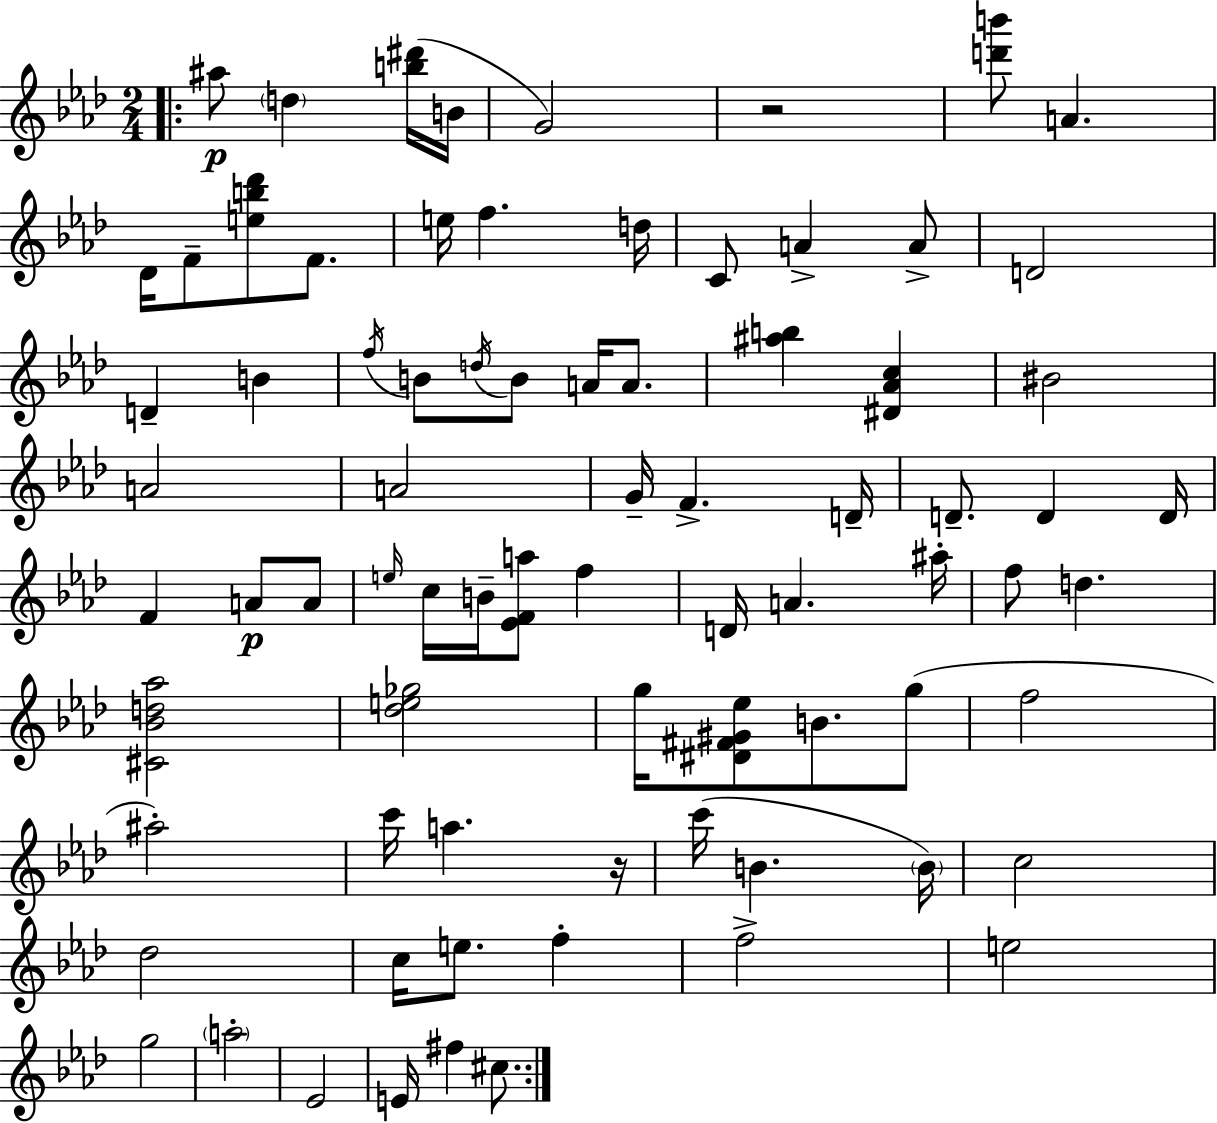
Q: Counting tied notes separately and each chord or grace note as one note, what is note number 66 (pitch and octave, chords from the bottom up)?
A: C5